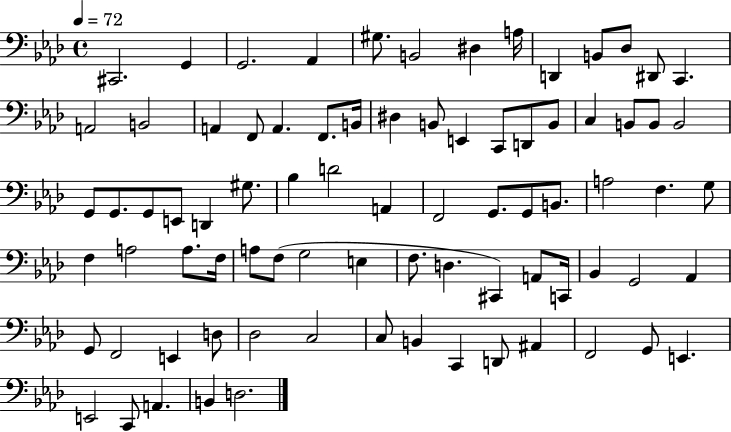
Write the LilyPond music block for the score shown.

{
  \clef bass
  \time 4/4
  \defaultTimeSignature
  \key aes \major
  \tempo 4 = 72
  cis,2. g,4 | g,2. aes,4 | gis8. b,2 dis4 a16 | d,4 b,8 des8 dis,8 c,4. | \break a,2 b,2 | a,4 f,8 a,4. f,8. b,16 | dis4 b,8 e,4 c,8 d,8 b,8 | c4 b,8 b,8 b,2 | \break g,8 g,8. g,8 e,8 d,4 gis8. | bes4 d'2 a,4 | f,2 g,8. g,8 b,8. | a2 f4. g8 | \break f4 a2 a8. f16 | a8 f8( g2 e4 | f8. d4. cis,4) a,8 c,16 | bes,4 g,2 aes,4 | \break g,8 f,2 e,4 d8 | des2 c2 | c8 b,4 c,4 d,8 ais,4 | f,2 g,8 e,4. | \break e,2 c,8 a,4. | b,4 d2. | \bar "|."
}